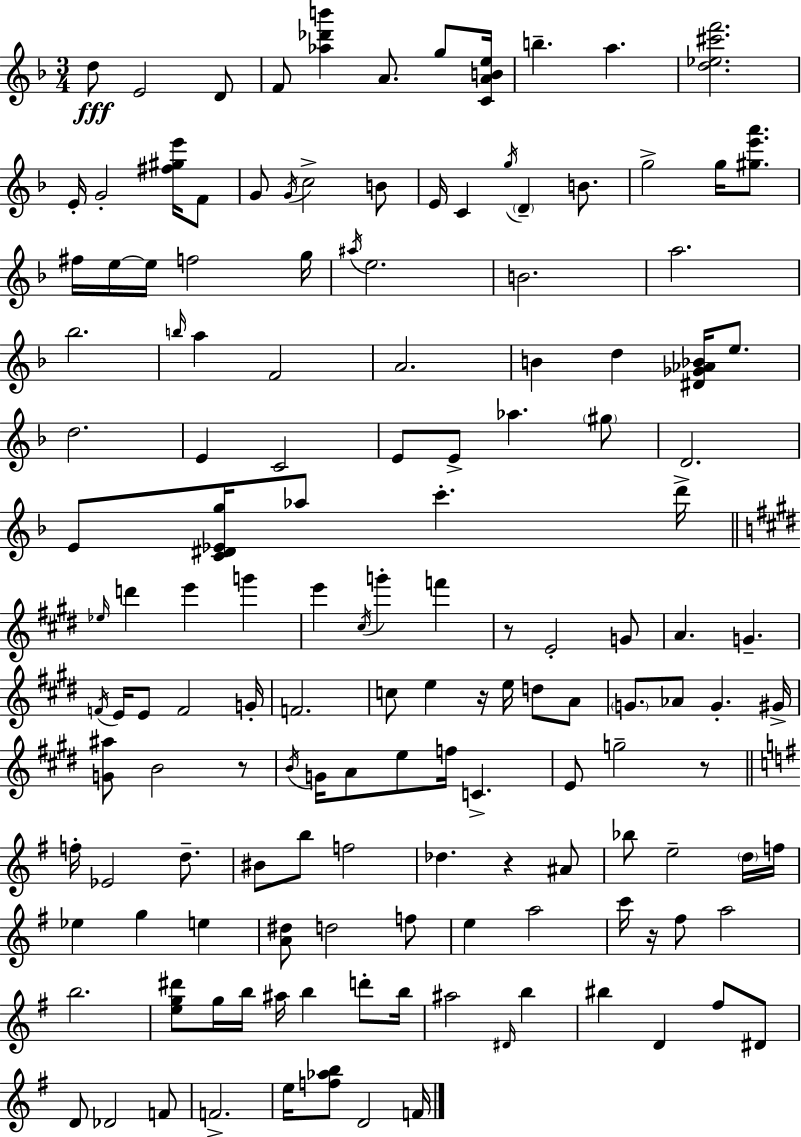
D5/e E4/h D4/e F4/e [Ab5,Db6,B6]/q A4/e. G5/e [C4,A4,B4,E5]/s B5/q. A5/q. [D5,Eb5,C#6,F6]/h. E4/s G4/h [F#5,G#5,E6]/s F4/e G4/e {G4/s} C5/h B4/e E4/s C4/q {G5/s} D4/q B4/e. G5/h G5/s [G#5,E6,A6]/e. F#5/s E5/s E5/s F5/h G5/s {A#5/s} E5/h. B4/h. A5/h. Bb5/h. {B5/s} A5/q F4/h A4/h. B4/q D5/q [D#4,Gb4,Ab4,Bb4]/s E5/e. D5/h. E4/q C4/h E4/e E4/e Ab5/q. G#5/e D4/h. E4/e [C4,D#4,Eb4,G5]/s Ab5/e C6/q. D6/s {Eb5/s} D6/q E6/q G6/q E6/q {C#5/s} G6/q F6/q R/e E4/h G4/e A4/q. G4/q. {F4/s} E4/s E4/e F4/h G4/s F4/h. C5/e E5/q R/s E5/s D5/e A4/e G4/e. Ab4/e G4/q. G#4/s [G4,A#5]/e B4/h R/e {B4/s} G4/s A4/e E5/e F5/s C4/q. E4/e G5/h R/e F5/s Eb4/h D5/e. B#4/e B5/e F5/h Db5/q. R/q A#4/e Bb5/e E5/h D5/s F5/s Eb5/q G5/q E5/q [A4,D#5]/e D5/h F5/e E5/q A5/h C6/s R/s F#5/e A5/h B5/h. [E5,G5,D#6]/e G5/s B5/s A#5/s B5/q D6/e B5/s A#5/h {D#4/s} B5/q B#5/q D4/q F#5/e D#4/e D4/e Db4/h F4/e F4/h. E5/s [F5,Ab5,B5]/e D4/h F4/s